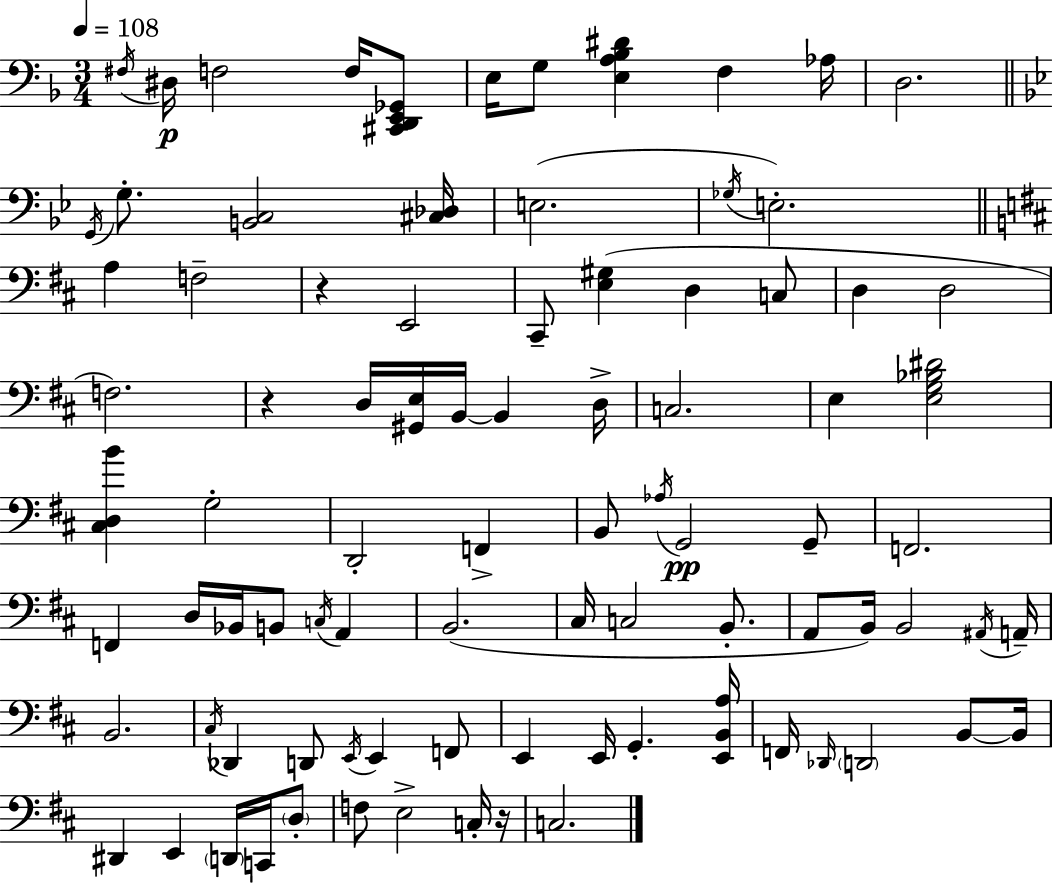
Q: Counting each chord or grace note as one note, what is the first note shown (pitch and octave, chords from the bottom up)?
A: F#3